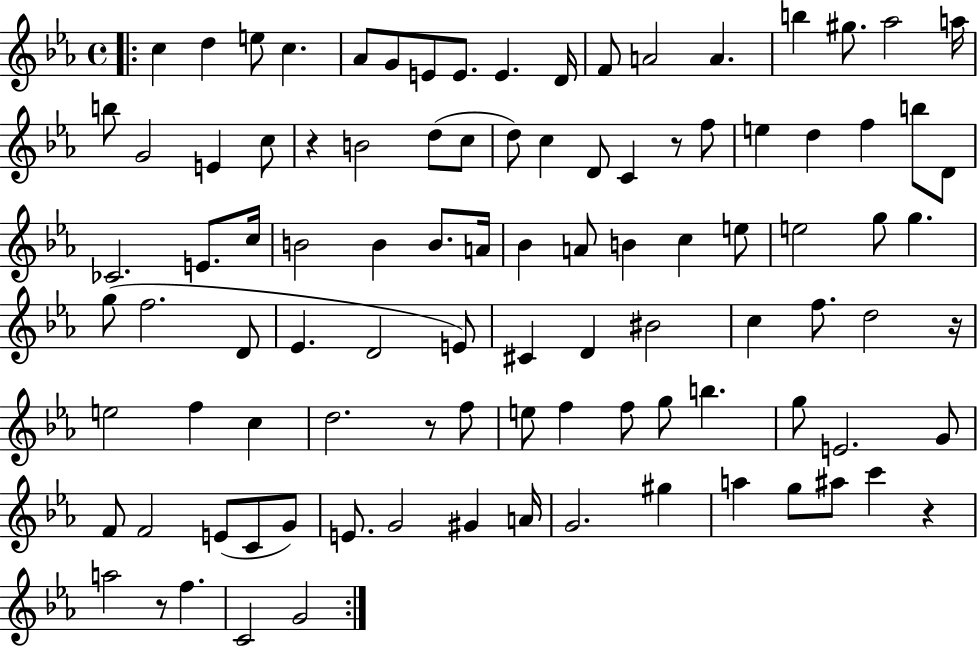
C5/q D5/q E5/e C5/q. Ab4/e G4/e E4/e E4/e. E4/q. D4/s F4/e A4/h A4/q. B5/q G#5/e. Ab5/h A5/s B5/e G4/h E4/q C5/e R/q B4/h D5/e C5/e D5/e C5/q D4/e C4/q R/e F5/e E5/q D5/q F5/q B5/e D4/e Cb4/h. E4/e. C5/s B4/h B4/q B4/e. A4/s Bb4/q A4/e B4/q C5/q E5/e E5/h G5/e G5/q. G5/e F5/h. D4/e Eb4/q. D4/h E4/e C#4/q D4/q B#4/h C5/q F5/e. D5/h R/s E5/h F5/q C5/q D5/h. R/e F5/e E5/e F5/q F5/e G5/e B5/q. G5/e E4/h. G4/e F4/e F4/h E4/e C4/e G4/e E4/e. G4/h G#4/q A4/s G4/h. G#5/q A5/q G5/e A#5/e C6/q R/q A5/h R/e F5/q. C4/h G4/h